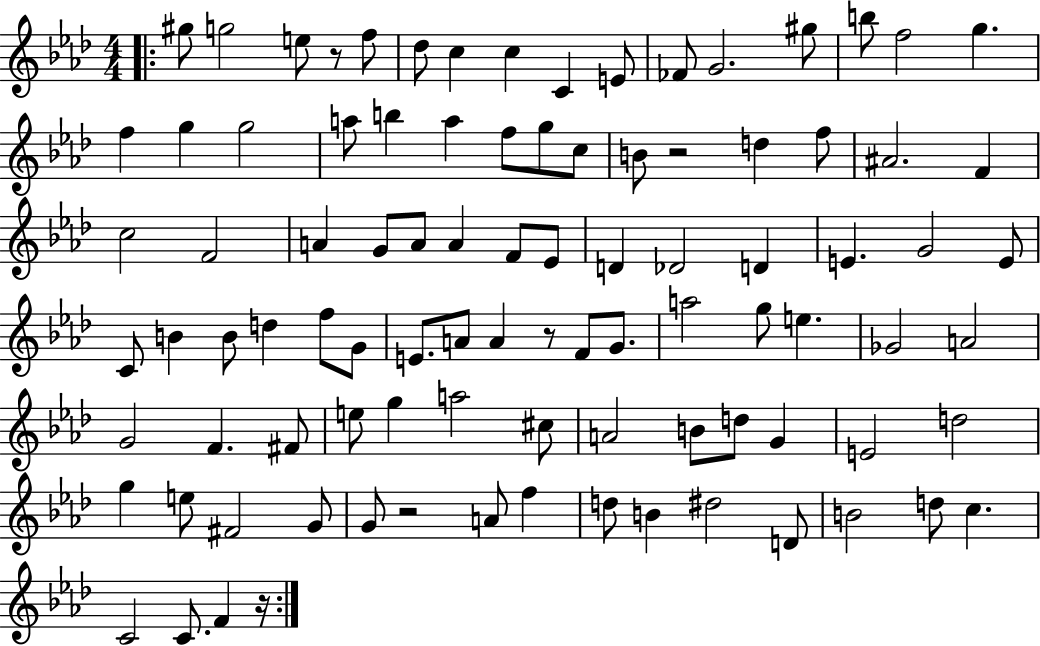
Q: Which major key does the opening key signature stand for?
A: Ab major